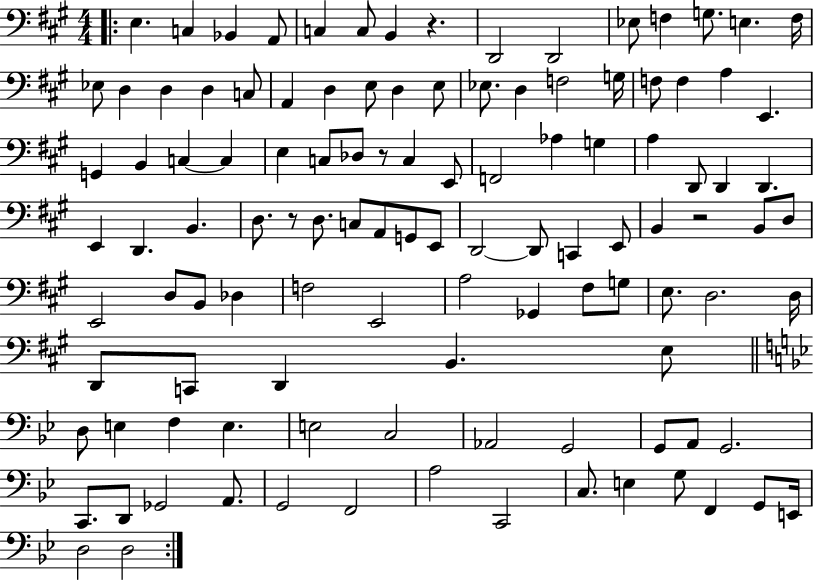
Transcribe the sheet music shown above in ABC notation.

X:1
T:
M:4/4
L:1/8
K:A clef=bass
|: E,3 =C,2 _B,,2 A,, | =C,2 =C, B,,2 z3 | D,,4 D,,4 | _E, =F,2 =G,3/2 =E,3 =F,/2 |
_E, D,2 D,2 D,2 =C, | A,,2 D,2 E, D,2 E, | _E,3/2 D,2 =F,4 =G,/2 | =F, =F,2 A,2 E,,3 |
=G,,2 B,,2 =C,2- =C,2 | E,2 =C, _D, z =C,2 E,, | =F,,4 _A,2 =G,2 | A,2 D,, D,,2 D,,3 |
E,,2 D,,3 B,,3 | D,3/2 z D,3/2 =C, A,, =G,, E,, | D,,4- D,, =C,,2 E,, | B,,2 z4 B,, D, |
E,,4 D, B,, _D,2 | =F,4 E,,4 | A,4 _G,,2 F, =G, | E,3/2 D,6 D,/2 |
D,, =C,, D,,2 B,,3 E, ||
K:Gm clef=bass
D, =E,2 F,2 =E,3 | =E,4 C,4 | _A,,4 G,,4 | G,, A,, G,,6 |
C,,3/2 D,, _G,,4 A,,3/2 | G,,4 F,,4 | A,4 C,,4 | C,3/2 =E,2 G, F,,2 G,, =E,,/2 |
D,4 D,4 :|